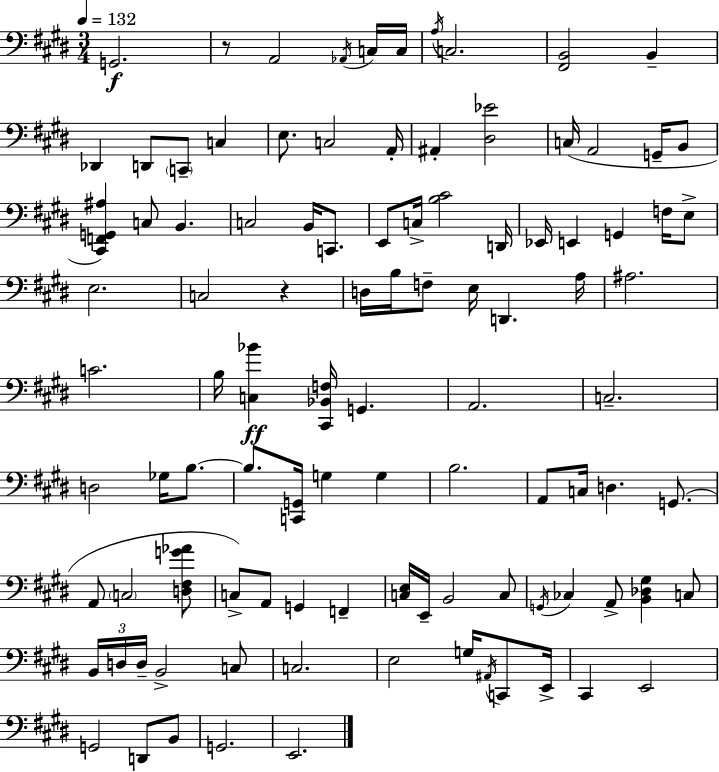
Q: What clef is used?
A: bass